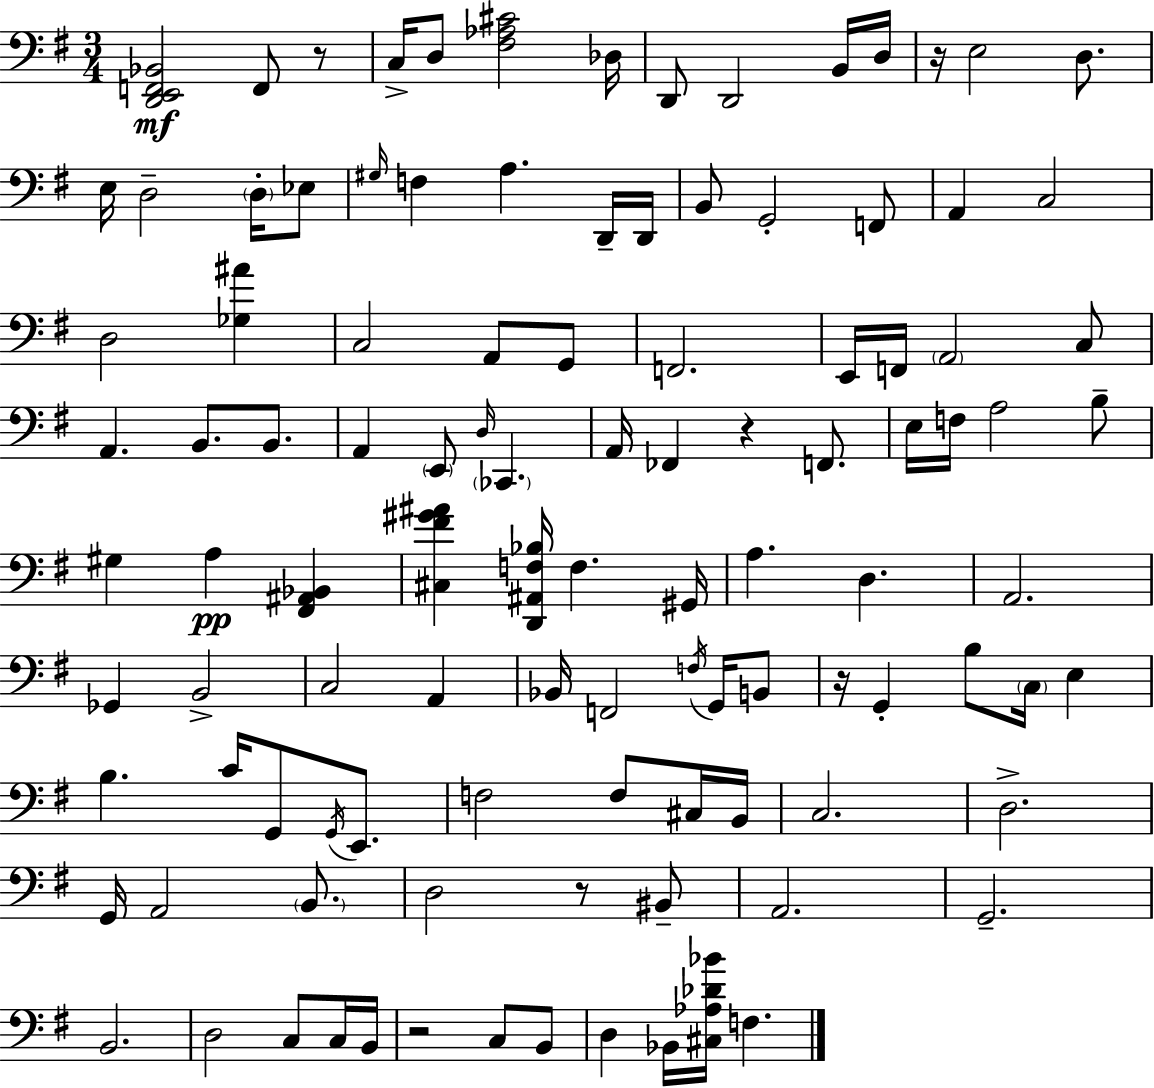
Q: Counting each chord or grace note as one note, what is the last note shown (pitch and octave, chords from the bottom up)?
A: F3